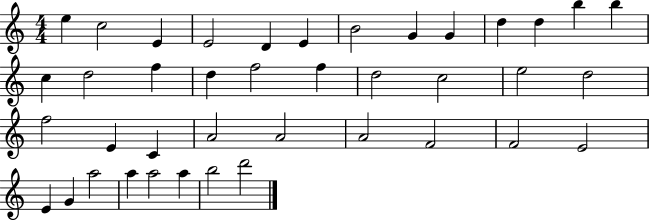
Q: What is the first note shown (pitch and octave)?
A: E5